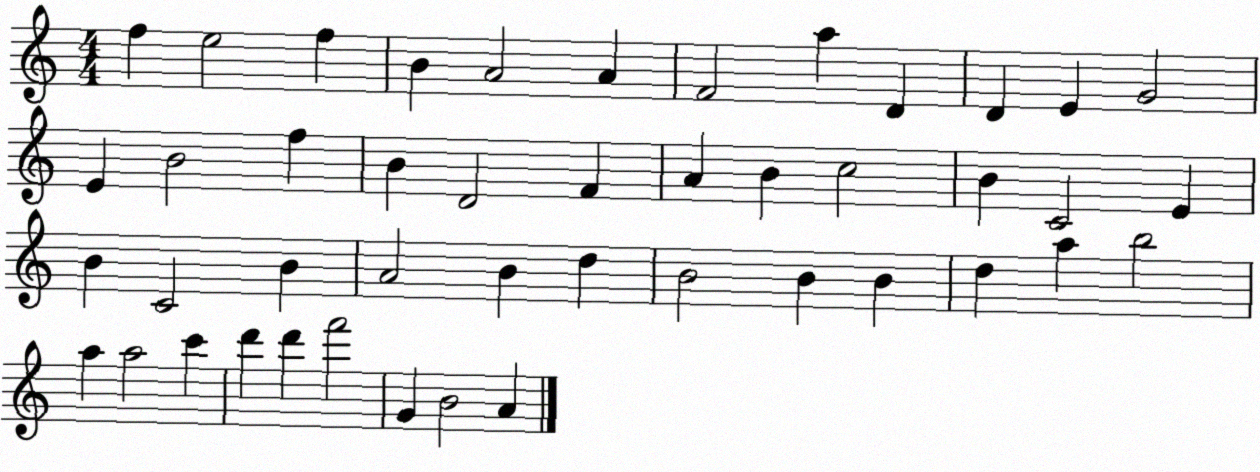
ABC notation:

X:1
T:
M:4/4
L:1/8
K:C
f2 e4 f2 | B2 A4 A2 | F4 a2 D2 | D2 E2 G4 |
E2 B4 f2 | B2 D4 F2 | A2 B2 c4 | B2 C4 E2 |
B2 C4 B2 | A4 B2 d2 | B4 B2 B2 | d2 a2 b4 |
a2 a4 c'2 | d'2 d'2 f'4 | G2 B4 A2 |]